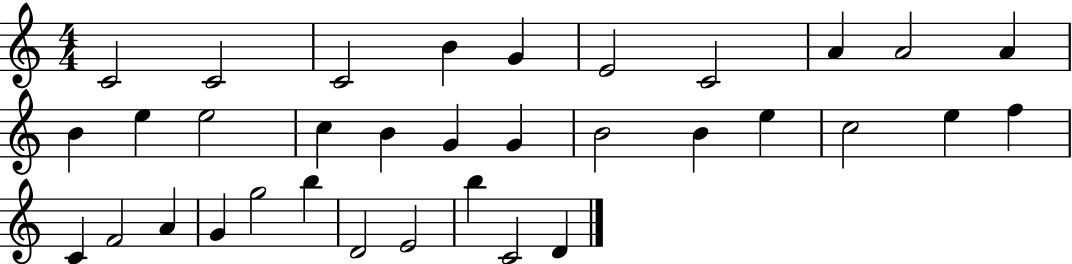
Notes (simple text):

C4/h C4/h C4/h B4/q G4/q E4/h C4/h A4/q A4/h A4/q B4/q E5/q E5/h C5/q B4/q G4/q G4/q B4/h B4/q E5/q C5/h E5/q F5/q C4/q F4/h A4/q G4/q G5/h B5/q D4/h E4/h B5/q C4/h D4/q